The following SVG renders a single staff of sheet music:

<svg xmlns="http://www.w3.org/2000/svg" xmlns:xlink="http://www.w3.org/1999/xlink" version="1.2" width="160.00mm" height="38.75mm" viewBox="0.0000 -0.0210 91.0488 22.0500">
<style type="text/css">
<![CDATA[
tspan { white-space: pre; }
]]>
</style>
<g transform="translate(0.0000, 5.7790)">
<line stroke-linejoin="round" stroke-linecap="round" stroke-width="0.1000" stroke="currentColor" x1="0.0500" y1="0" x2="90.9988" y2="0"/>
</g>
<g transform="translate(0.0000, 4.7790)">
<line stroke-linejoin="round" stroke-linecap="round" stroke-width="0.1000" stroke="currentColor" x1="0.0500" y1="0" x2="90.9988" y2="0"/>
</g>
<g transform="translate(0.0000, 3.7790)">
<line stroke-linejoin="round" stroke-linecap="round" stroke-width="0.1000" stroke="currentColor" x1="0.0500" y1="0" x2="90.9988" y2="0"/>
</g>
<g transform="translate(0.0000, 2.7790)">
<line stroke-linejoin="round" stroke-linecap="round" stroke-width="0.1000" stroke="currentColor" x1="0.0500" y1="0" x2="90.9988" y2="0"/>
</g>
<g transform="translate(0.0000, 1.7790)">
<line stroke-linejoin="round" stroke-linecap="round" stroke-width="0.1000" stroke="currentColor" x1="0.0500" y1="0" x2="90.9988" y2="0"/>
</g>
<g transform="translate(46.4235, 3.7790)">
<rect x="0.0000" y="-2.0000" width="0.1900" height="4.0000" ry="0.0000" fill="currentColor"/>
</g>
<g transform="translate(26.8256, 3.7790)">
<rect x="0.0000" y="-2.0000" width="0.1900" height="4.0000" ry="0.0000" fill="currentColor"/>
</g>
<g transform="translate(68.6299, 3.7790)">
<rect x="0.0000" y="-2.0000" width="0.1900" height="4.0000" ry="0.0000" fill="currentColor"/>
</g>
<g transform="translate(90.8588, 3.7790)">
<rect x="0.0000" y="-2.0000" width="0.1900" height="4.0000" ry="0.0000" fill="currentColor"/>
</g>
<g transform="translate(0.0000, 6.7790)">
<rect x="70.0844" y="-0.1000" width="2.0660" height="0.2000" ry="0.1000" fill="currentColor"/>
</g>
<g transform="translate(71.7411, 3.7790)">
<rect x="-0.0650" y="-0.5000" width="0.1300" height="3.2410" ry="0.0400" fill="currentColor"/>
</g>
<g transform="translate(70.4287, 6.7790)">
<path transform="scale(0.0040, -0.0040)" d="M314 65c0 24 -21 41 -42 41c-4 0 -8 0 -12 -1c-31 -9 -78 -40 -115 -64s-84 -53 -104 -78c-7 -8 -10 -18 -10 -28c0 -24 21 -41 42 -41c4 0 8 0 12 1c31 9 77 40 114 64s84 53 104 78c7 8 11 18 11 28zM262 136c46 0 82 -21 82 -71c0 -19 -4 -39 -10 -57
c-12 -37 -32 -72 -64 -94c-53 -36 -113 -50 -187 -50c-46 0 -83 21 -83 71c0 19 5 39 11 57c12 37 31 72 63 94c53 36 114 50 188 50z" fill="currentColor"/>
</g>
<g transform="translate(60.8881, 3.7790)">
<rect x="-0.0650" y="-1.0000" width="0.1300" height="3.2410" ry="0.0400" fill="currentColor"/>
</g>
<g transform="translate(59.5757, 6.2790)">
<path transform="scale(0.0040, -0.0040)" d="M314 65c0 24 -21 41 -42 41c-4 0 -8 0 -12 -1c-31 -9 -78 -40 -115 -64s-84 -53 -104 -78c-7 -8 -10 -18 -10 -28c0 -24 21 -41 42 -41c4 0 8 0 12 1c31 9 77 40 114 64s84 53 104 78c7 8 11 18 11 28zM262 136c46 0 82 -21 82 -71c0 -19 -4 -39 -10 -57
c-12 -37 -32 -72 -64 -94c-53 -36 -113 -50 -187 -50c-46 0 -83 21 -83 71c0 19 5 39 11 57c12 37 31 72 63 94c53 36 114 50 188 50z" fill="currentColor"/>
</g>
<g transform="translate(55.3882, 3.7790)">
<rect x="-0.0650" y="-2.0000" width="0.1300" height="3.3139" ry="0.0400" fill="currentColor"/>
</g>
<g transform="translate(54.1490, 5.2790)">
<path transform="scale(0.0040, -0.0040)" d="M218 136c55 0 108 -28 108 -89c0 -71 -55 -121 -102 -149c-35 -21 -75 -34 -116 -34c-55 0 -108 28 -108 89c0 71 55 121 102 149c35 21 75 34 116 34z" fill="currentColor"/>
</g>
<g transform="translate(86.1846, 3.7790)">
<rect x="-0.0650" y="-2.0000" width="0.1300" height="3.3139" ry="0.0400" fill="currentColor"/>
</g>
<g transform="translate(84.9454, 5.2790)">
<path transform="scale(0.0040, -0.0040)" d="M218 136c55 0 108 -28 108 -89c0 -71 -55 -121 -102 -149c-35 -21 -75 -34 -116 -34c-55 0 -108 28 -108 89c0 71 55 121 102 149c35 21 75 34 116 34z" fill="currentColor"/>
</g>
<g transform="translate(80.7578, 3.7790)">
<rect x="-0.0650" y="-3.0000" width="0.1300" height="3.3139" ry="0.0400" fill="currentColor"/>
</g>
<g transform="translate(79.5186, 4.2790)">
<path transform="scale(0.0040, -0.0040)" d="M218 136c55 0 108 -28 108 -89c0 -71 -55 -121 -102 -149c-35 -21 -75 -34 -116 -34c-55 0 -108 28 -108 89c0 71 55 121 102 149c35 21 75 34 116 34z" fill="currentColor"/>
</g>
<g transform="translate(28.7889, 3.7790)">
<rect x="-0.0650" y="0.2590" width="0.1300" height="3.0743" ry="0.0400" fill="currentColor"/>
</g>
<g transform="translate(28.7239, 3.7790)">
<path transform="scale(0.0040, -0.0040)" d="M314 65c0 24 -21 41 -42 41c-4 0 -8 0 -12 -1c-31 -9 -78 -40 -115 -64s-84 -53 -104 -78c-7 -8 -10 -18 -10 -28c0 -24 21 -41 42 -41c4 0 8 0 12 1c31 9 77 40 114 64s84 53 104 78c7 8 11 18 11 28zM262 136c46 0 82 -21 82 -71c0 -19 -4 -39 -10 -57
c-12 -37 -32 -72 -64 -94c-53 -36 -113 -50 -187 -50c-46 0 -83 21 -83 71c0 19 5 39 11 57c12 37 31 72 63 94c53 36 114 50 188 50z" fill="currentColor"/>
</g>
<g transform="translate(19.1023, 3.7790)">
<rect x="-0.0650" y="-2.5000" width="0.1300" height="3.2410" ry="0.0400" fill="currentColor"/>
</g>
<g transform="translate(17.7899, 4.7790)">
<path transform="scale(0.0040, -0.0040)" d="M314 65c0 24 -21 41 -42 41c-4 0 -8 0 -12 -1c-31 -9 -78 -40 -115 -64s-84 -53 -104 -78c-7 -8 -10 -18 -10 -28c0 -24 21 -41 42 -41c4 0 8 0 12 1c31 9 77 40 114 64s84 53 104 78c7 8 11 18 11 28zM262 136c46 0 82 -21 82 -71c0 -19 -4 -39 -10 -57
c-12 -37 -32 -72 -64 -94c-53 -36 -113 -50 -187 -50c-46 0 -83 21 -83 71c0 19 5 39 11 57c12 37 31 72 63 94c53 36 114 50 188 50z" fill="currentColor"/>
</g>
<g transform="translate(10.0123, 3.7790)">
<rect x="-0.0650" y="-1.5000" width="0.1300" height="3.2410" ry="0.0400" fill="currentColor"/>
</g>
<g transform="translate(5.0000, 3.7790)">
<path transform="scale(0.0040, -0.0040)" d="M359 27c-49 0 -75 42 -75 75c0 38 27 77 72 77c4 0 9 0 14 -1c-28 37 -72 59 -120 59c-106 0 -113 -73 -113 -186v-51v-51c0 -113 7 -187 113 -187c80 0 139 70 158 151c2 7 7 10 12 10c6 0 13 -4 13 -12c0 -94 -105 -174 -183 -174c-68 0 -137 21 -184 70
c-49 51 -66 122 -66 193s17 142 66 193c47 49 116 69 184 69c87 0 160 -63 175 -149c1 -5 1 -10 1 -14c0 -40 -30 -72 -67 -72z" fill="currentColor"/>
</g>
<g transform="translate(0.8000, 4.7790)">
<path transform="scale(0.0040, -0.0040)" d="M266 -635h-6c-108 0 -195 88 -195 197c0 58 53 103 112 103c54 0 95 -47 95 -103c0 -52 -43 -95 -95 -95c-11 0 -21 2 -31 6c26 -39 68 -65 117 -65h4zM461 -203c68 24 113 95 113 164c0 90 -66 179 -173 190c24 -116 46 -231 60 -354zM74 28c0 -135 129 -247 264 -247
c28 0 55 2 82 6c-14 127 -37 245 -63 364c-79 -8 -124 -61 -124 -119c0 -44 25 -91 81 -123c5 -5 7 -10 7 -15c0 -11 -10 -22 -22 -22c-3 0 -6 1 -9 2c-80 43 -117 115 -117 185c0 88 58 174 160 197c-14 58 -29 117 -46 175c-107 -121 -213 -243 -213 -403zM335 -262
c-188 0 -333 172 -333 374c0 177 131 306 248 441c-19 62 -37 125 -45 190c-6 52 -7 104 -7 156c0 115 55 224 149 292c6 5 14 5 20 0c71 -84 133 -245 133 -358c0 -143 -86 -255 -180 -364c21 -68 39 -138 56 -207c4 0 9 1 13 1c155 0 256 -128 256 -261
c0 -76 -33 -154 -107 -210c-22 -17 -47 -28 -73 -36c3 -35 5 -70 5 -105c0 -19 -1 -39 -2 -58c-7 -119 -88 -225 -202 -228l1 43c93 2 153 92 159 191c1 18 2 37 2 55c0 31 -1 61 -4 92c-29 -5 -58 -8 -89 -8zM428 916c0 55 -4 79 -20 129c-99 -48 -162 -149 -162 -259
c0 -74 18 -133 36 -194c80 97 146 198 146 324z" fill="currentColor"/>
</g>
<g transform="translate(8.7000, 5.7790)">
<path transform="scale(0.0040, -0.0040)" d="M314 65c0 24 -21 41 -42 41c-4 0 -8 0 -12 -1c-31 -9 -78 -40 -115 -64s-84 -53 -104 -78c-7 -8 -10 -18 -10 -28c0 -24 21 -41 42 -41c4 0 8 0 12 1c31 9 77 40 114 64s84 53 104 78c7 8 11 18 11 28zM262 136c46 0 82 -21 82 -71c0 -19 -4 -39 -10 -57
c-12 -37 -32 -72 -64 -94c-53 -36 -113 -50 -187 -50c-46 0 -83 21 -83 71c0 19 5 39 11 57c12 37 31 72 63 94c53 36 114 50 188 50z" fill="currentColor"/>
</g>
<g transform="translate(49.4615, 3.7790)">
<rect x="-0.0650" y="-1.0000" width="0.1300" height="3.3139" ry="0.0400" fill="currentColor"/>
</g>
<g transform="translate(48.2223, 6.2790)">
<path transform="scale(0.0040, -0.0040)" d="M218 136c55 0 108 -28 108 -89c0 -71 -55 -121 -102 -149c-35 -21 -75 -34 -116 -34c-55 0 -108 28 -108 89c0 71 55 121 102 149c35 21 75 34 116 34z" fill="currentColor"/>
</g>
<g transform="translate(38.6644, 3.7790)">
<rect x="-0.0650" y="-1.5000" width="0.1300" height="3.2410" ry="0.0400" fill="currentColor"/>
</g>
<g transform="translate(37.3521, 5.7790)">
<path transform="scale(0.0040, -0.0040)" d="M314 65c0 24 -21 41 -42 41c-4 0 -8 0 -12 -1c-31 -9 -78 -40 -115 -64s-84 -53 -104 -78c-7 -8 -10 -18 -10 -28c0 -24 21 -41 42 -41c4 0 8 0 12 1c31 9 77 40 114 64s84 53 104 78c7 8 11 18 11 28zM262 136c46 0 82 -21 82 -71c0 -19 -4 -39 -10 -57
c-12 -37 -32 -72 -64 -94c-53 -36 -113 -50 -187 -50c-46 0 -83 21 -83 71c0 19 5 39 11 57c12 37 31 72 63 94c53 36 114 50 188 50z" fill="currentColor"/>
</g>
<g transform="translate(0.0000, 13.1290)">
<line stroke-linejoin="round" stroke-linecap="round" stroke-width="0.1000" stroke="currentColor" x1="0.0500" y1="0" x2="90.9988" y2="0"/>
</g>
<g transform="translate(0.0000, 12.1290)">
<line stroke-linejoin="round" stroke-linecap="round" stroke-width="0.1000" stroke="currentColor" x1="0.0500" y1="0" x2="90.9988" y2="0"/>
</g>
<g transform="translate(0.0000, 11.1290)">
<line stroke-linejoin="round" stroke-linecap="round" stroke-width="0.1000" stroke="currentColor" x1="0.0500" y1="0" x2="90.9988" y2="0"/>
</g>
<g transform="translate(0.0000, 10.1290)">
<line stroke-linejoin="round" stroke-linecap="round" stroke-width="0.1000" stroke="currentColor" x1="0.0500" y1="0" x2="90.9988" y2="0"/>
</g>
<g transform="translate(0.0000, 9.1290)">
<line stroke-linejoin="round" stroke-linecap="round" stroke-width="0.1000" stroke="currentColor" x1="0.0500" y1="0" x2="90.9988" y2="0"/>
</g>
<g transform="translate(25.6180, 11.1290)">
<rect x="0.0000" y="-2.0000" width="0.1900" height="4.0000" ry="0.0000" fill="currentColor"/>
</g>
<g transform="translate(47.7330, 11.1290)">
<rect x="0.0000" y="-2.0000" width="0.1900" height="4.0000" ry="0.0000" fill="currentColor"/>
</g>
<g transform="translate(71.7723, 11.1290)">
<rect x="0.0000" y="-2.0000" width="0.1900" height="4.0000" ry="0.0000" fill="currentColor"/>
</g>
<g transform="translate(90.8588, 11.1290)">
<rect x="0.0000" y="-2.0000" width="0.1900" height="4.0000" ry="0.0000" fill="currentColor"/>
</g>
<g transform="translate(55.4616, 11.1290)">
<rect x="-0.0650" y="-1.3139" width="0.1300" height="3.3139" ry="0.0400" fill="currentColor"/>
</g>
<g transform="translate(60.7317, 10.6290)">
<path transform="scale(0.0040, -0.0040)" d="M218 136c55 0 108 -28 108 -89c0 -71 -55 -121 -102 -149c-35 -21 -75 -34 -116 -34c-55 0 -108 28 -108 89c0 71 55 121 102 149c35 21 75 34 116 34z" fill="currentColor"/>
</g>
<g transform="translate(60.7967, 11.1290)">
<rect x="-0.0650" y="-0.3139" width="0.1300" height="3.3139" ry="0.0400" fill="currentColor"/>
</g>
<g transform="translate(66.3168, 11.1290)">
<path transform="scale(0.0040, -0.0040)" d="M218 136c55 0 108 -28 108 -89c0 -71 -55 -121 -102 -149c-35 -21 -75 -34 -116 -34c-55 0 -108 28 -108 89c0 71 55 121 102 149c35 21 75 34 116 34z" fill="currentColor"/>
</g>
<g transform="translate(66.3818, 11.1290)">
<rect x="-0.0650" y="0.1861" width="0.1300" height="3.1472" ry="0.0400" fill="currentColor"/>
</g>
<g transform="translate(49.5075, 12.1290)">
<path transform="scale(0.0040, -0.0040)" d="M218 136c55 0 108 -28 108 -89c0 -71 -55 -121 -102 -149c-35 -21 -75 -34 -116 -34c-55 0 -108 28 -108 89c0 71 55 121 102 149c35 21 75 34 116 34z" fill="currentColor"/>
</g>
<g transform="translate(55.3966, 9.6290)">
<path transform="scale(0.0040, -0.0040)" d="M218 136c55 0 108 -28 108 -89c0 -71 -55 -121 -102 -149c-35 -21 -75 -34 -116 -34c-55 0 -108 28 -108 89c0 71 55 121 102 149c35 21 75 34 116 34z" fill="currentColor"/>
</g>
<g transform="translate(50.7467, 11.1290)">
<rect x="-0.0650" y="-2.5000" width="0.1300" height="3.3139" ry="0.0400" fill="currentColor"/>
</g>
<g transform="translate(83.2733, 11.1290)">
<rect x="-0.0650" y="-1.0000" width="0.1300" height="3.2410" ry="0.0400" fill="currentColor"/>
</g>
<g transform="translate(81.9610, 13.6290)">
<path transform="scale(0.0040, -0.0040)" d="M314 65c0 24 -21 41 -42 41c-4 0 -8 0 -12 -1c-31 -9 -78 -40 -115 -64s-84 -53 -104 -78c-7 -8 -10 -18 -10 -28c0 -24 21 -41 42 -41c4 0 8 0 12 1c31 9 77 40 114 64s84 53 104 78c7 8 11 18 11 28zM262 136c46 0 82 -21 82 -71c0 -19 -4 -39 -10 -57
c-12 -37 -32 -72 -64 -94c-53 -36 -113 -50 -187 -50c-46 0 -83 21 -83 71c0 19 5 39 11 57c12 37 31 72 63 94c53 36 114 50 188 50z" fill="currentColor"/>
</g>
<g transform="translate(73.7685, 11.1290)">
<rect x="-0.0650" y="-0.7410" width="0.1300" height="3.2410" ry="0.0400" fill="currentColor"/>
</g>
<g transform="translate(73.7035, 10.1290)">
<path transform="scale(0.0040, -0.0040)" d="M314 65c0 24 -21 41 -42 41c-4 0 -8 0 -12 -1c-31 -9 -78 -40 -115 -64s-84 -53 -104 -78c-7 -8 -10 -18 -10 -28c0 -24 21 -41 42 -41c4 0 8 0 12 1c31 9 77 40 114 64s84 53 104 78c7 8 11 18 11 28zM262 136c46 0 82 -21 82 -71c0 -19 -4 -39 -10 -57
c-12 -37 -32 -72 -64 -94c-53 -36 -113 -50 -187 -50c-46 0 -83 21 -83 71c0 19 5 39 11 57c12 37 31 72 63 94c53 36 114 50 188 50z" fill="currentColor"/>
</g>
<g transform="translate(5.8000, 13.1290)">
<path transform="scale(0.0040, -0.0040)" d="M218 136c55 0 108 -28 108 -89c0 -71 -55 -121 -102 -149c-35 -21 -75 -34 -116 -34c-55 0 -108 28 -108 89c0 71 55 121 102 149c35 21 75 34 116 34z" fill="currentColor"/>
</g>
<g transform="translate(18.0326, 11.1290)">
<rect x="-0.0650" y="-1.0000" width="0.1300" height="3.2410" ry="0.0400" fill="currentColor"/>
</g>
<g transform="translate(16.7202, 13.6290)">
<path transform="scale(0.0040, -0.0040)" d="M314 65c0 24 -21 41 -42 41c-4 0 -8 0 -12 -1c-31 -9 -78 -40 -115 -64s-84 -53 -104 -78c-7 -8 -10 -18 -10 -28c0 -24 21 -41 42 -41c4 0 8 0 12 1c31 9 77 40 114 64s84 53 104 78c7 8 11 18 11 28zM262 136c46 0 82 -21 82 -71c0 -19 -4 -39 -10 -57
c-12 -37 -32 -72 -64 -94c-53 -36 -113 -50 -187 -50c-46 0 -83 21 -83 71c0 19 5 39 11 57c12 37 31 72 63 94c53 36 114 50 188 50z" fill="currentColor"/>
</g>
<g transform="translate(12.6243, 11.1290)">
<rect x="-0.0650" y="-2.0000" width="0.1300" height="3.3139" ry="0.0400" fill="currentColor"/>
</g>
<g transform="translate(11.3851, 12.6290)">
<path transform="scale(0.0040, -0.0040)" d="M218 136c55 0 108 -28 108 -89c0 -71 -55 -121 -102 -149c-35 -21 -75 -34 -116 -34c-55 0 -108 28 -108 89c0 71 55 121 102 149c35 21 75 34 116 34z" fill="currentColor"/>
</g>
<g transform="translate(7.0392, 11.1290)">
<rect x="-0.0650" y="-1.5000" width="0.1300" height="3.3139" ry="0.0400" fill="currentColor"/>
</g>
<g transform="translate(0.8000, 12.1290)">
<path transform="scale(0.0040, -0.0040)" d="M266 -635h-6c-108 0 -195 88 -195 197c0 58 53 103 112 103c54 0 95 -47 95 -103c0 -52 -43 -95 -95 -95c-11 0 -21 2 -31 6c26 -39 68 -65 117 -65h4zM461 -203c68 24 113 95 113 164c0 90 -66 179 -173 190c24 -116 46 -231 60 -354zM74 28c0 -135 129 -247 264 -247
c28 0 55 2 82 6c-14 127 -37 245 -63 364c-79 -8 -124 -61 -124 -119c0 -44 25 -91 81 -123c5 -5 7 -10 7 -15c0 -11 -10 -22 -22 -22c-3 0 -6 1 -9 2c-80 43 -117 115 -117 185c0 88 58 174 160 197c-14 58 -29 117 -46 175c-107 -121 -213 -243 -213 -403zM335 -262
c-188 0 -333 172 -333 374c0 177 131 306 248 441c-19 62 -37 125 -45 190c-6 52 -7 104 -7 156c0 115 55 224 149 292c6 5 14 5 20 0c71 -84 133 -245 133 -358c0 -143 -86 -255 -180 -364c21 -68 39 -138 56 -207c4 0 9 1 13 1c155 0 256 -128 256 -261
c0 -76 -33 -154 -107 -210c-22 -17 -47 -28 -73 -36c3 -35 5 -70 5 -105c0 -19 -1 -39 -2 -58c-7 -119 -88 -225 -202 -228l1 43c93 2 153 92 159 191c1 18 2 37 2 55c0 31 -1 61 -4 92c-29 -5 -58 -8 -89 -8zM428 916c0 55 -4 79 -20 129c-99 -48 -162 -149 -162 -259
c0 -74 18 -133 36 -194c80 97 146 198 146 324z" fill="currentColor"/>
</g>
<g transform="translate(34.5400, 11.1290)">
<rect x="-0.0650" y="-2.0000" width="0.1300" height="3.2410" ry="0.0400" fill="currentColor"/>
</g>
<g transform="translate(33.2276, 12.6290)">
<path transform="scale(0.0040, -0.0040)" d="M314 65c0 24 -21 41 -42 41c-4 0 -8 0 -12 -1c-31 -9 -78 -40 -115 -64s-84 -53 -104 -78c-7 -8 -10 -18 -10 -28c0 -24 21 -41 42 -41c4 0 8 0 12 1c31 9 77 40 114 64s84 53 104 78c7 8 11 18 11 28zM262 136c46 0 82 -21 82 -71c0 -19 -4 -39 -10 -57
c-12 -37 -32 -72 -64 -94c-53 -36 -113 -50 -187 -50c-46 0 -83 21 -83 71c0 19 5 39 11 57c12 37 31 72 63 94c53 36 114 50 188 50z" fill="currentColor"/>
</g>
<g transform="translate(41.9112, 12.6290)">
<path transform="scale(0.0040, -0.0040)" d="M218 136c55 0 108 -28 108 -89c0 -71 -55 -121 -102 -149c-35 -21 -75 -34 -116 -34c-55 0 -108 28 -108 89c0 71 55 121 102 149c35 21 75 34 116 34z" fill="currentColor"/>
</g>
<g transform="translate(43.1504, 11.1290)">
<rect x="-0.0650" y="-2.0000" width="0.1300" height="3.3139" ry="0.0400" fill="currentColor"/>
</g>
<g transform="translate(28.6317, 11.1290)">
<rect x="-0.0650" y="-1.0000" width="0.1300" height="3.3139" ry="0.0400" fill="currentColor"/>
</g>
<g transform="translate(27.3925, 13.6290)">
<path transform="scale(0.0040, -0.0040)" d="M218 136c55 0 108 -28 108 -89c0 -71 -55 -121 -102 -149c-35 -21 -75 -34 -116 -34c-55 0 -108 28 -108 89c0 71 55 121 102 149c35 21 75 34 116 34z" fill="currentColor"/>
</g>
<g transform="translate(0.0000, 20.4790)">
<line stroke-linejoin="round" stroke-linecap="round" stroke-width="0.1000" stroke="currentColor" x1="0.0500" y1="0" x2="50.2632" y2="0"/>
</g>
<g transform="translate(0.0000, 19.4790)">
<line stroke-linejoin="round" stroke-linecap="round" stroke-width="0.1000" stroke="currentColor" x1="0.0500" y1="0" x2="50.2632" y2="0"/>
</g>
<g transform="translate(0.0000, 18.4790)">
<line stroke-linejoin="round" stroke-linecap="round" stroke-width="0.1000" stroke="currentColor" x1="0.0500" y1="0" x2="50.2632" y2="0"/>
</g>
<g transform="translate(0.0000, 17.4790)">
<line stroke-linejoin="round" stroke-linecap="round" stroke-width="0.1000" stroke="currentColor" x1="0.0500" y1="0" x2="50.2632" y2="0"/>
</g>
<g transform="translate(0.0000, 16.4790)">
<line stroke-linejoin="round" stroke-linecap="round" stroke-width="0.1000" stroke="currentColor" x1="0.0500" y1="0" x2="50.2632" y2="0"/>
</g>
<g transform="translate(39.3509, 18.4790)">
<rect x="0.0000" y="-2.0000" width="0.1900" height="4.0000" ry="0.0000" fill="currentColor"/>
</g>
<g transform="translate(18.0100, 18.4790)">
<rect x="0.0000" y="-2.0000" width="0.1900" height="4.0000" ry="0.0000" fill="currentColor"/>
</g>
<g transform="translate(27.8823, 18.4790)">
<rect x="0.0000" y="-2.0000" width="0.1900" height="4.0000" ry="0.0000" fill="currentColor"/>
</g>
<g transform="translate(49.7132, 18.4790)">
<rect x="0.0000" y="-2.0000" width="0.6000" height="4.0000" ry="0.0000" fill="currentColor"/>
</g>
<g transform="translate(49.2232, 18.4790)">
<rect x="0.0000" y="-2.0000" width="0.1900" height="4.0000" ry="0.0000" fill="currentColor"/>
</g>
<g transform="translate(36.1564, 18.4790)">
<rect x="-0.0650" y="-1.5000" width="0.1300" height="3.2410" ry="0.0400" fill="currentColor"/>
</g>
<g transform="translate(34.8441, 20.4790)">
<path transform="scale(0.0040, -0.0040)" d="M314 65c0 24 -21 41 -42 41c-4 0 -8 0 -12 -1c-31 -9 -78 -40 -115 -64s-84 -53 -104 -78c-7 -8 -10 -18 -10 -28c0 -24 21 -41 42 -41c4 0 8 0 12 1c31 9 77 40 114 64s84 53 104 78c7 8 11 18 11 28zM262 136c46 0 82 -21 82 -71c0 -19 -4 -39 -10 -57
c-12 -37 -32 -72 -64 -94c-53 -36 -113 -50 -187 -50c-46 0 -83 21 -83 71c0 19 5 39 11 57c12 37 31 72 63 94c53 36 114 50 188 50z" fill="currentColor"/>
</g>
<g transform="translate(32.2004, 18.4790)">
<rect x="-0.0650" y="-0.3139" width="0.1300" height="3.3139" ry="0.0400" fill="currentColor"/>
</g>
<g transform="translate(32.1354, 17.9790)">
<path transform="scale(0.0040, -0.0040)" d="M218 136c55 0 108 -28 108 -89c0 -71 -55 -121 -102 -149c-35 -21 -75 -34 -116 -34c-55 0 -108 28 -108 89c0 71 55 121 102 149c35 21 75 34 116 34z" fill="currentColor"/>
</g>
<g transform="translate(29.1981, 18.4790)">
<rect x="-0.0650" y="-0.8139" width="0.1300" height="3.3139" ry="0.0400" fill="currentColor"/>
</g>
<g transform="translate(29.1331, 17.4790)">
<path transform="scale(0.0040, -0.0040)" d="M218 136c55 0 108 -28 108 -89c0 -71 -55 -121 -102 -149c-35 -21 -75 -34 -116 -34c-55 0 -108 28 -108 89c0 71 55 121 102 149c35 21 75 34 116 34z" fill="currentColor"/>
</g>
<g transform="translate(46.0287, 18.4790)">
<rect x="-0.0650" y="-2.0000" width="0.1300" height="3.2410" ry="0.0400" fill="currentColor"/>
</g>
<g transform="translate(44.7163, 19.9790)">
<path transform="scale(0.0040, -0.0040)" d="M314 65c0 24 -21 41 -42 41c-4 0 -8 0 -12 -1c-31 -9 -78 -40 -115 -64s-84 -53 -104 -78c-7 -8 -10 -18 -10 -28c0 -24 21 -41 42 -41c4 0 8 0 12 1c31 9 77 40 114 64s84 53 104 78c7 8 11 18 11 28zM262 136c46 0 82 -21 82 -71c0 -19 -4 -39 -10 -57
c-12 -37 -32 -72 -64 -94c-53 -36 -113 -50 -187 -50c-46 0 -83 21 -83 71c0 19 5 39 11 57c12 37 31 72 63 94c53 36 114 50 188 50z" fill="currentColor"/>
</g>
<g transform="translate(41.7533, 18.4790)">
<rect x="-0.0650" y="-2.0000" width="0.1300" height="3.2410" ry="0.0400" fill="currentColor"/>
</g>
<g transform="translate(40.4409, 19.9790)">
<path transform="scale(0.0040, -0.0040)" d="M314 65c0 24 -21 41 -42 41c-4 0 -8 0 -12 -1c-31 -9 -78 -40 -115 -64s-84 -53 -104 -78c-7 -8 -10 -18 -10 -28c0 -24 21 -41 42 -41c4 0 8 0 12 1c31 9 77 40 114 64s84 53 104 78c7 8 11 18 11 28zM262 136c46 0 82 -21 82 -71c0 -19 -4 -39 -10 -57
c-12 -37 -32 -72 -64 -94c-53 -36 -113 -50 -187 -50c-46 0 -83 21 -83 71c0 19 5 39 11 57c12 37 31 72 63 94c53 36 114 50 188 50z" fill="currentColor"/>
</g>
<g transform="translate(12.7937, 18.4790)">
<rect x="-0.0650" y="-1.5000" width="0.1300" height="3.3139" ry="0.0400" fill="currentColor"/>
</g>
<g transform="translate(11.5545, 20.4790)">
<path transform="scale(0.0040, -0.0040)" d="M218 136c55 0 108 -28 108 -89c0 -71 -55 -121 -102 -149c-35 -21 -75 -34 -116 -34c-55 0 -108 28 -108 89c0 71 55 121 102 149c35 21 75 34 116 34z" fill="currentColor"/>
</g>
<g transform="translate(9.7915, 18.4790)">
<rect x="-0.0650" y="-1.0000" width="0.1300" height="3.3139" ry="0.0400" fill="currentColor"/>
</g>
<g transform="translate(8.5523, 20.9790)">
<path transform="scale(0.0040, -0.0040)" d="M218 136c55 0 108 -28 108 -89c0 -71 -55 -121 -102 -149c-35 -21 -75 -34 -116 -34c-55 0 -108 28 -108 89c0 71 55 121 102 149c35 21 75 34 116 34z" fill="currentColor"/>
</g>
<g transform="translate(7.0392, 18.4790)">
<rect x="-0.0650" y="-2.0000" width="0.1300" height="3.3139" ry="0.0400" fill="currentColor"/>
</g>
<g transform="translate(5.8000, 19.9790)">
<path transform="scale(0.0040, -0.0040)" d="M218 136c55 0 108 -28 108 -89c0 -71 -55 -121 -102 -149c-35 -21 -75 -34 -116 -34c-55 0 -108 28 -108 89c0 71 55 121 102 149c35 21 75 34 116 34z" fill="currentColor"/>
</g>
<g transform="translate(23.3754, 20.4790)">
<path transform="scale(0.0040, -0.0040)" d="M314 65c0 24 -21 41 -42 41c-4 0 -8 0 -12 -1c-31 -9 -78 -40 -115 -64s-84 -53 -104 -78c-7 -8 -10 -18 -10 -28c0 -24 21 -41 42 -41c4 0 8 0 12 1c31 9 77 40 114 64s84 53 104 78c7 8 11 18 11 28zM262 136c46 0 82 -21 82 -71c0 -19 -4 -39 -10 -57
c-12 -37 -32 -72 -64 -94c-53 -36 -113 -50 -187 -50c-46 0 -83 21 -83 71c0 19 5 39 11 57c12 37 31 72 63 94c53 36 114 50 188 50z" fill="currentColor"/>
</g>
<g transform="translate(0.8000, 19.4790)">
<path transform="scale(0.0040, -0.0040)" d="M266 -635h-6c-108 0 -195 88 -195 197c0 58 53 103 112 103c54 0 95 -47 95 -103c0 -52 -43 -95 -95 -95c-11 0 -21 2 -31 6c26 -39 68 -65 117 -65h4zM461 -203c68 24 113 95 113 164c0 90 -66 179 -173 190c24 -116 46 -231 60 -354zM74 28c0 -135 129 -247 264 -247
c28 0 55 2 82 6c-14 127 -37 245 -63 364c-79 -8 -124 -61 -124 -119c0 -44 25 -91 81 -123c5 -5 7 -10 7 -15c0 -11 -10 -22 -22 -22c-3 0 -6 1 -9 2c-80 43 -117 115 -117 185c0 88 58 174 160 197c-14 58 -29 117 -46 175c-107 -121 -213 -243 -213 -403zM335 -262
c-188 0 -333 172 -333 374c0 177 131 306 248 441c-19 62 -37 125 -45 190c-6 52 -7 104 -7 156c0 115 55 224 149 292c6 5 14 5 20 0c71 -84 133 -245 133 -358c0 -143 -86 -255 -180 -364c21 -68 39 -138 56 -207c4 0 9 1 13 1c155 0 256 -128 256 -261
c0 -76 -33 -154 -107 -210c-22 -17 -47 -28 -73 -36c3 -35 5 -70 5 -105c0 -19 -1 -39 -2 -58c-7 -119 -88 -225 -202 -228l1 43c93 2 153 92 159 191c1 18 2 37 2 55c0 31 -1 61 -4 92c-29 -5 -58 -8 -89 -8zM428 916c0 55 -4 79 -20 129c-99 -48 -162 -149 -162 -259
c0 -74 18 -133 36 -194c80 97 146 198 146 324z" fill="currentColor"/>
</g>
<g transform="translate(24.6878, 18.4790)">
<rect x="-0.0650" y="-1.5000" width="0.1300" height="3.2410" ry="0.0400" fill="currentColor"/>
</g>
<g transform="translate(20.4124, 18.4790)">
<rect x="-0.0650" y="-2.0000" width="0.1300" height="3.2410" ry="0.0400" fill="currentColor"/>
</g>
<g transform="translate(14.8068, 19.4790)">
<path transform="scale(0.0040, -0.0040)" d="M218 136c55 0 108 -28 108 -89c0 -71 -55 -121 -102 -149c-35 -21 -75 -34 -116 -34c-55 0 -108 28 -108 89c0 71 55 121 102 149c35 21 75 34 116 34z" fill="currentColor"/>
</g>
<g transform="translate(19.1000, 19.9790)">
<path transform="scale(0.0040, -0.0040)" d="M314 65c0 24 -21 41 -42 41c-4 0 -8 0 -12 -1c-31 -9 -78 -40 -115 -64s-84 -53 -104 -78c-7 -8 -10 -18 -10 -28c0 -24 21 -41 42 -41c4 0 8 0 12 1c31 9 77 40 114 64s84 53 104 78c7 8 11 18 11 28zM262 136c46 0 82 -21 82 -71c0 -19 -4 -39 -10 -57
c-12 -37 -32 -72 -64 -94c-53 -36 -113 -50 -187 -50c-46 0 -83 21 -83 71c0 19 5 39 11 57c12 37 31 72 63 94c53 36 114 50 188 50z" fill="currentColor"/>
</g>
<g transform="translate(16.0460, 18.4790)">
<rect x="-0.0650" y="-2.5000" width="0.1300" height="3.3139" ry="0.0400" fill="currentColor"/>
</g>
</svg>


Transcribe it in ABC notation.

X:1
T:
M:C
L:1/8
K:C
E4 G4 | B4 E4 | D2 F2 D4 | C4 A2 F2 |
E2 F2 D4 | D2 F4 F2 | G2 e2 c2 B2 | d4 D4 |
F2 D2 E2 G2 | F4 E4 | d2 c2 E4 | F4 F4 |]